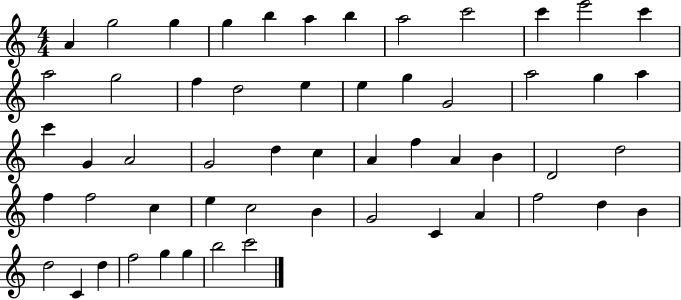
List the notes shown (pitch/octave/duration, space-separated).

A4/q G5/h G5/q G5/q B5/q A5/q B5/q A5/h C6/h C6/q E6/h C6/q A5/h G5/h F5/q D5/h E5/q E5/q G5/q G4/h A5/h G5/q A5/q C6/q G4/q A4/h G4/h D5/q C5/q A4/q F5/q A4/q B4/q D4/h D5/h F5/q F5/h C5/q E5/q C5/h B4/q G4/h C4/q A4/q F5/h D5/q B4/q D5/h C4/q D5/q F5/h G5/q G5/q B5/h C6/h